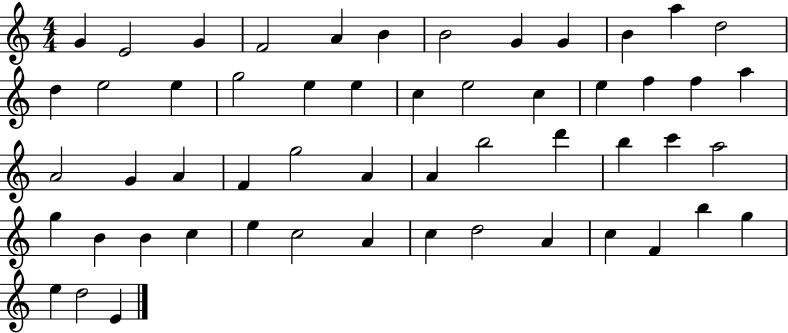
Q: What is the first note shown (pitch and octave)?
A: G4